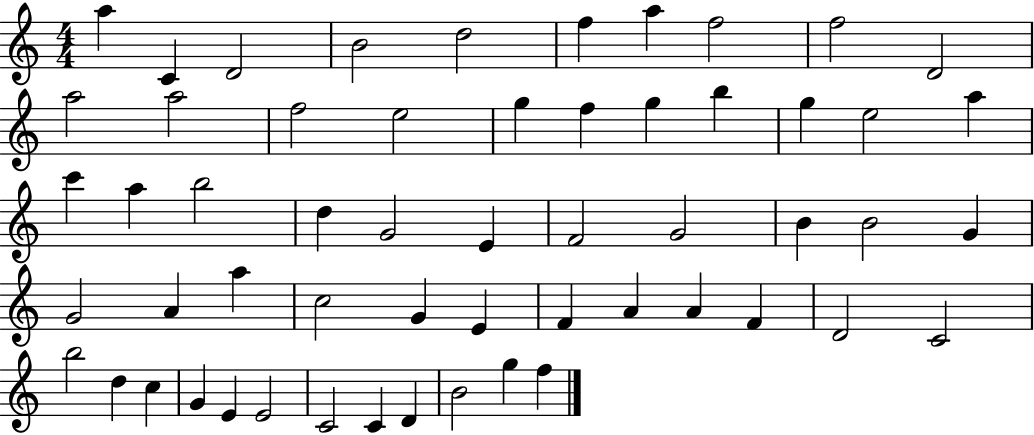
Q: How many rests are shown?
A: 0